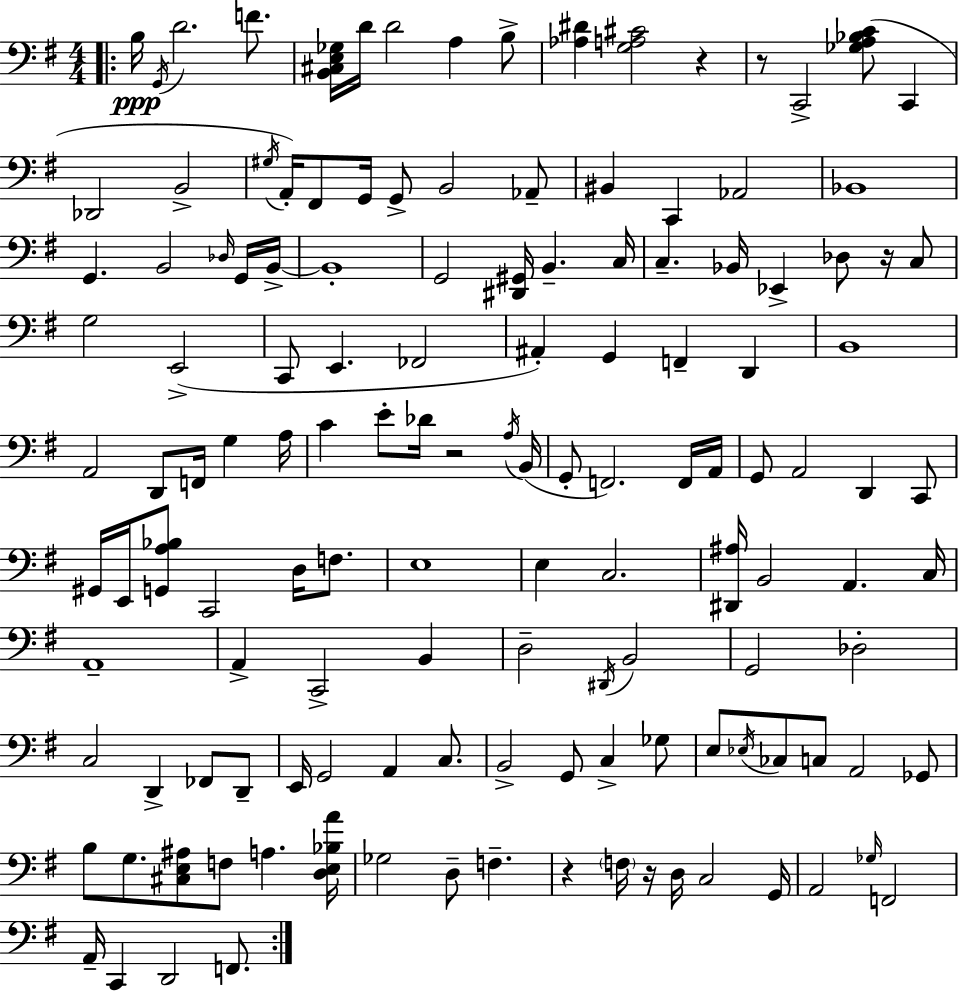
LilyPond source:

{
  \clef bass
  \numericTimeSignature
  \time 4/4
  \key g \major
  \repeat volta 2 { \bar ".|:" b16\ppp \acciaccatura { g,16 } d'2. f'8. | <b, cis e ges>16 d'16 d'2 a4 b8-> | <aes dis'>4 <g a cis'>2 r4 | r8 c,2-> <ges a bes c'>8( c,4 | \break des,2 b,2-> | \acciaccatura { gis16 }) a,16-. fis,8 g,16 g,8-> b,2 aes,8-- | bis,4 c,4 aes,2 | bes,1 | \break g,4. b,2 \grace { des16 } g,16 b,16->~ | b,1-. | g,2 <dis, gis,>16 b,4.-- c16 | c4.-- bes,16 ees,4-> des8 r16 c8 | \break g2 e,2->( | c,8 e,4. fes,2 | ais,4-.) g,4 f,4-- d,4 | b,1 | \break a,2 d,8 f,16 g4 a16 | c'4 e'8-. des'16 r2 \acciaccatura { a16 } b,16( | g,8-. f,2.) f,16 a,16 | g,8 a,2 d,4 c,8 | \break gis,16 e,16 <g, a bes>8 c,2 d16 f8. | e1 | e4 c2. | <dis, ais>16 b,2 a,4. c16 | \break a,1-- | a,4-> c,2-> b,4 | d2-- \acciaccatura { dis,16 } b,2 | g,2 des2-. | \break c2 d,4-> fes,8 d,8-- | e,16 g,2 a,4 c8. | b,2-> g,8 c4-> ges8 | e8 \acciaccatura { ees16 } ces8 c8 a,2 ges,8 | \break b8 g8. <cis e ais>8 f8 a4. <d e bes a'>16 | ges2 d8-- f4.-- | r4 \parenthesize f16 r16 d16 c2 g,16 | a,2 \grace { ges16 } f,2 | \break a,16-- c,4 d,2 f,8. | }
}